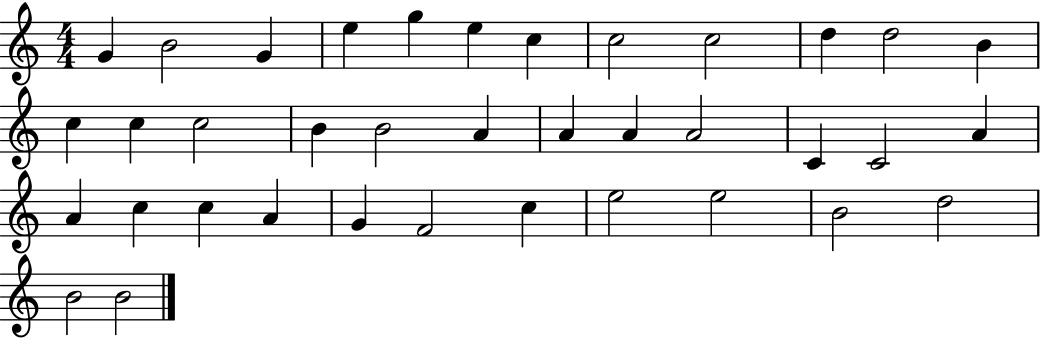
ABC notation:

X:1
T:
M:4/4
L:1/8
K:C
G2 B4 G2 | e2 g2 e2 c2 | c4 c4 | d2 d4 B2 |
c2 c2 c4 | B2 B4 A2 | A2 A2 A4 | C2 C4 A2 |
A2 c2 c2 A2 | G2 F4 c2 | e4 e4 | B4 d4 |
B4 B4 |]